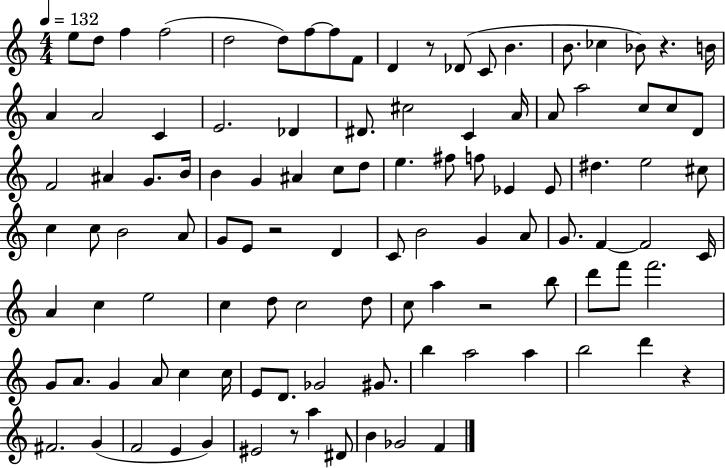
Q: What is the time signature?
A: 4/4